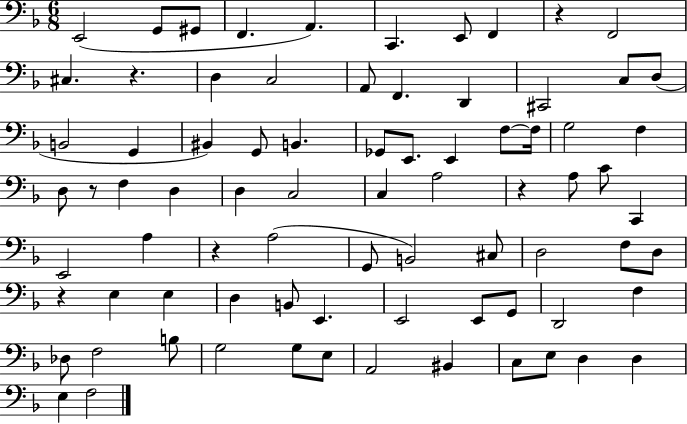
E2/h G2/e G#2/e F2/q. A2/q. C2/q. E2/e F2/q R/q F2/h C#3/q. R/q. D3/q C3/h A2/e F2/q. D2/q C#2/h C3/e D3/e B2/h G2/q B#2/q G2/e B2/q. Gb2/e E2/e. E2/q F3/e F3/s G3/h F3/q D3/e R/e F3/q D3/q D3/q C3/h C3/q A3/h R/q A3/e C4/e C2/q E2/h A3/q R/q A3/h G2/e B2/h C#3/e D3/h F3/e D3/e R/q E3/q E3/q D3/q B2/e E2/q. E2/h E2/e G2/e D2/h F3/q Db3/e F3/h B3/e G3/h G3/e E3/e A2/h B#2/q C3/e E3/e D3/q D3/q E3/q F3/h